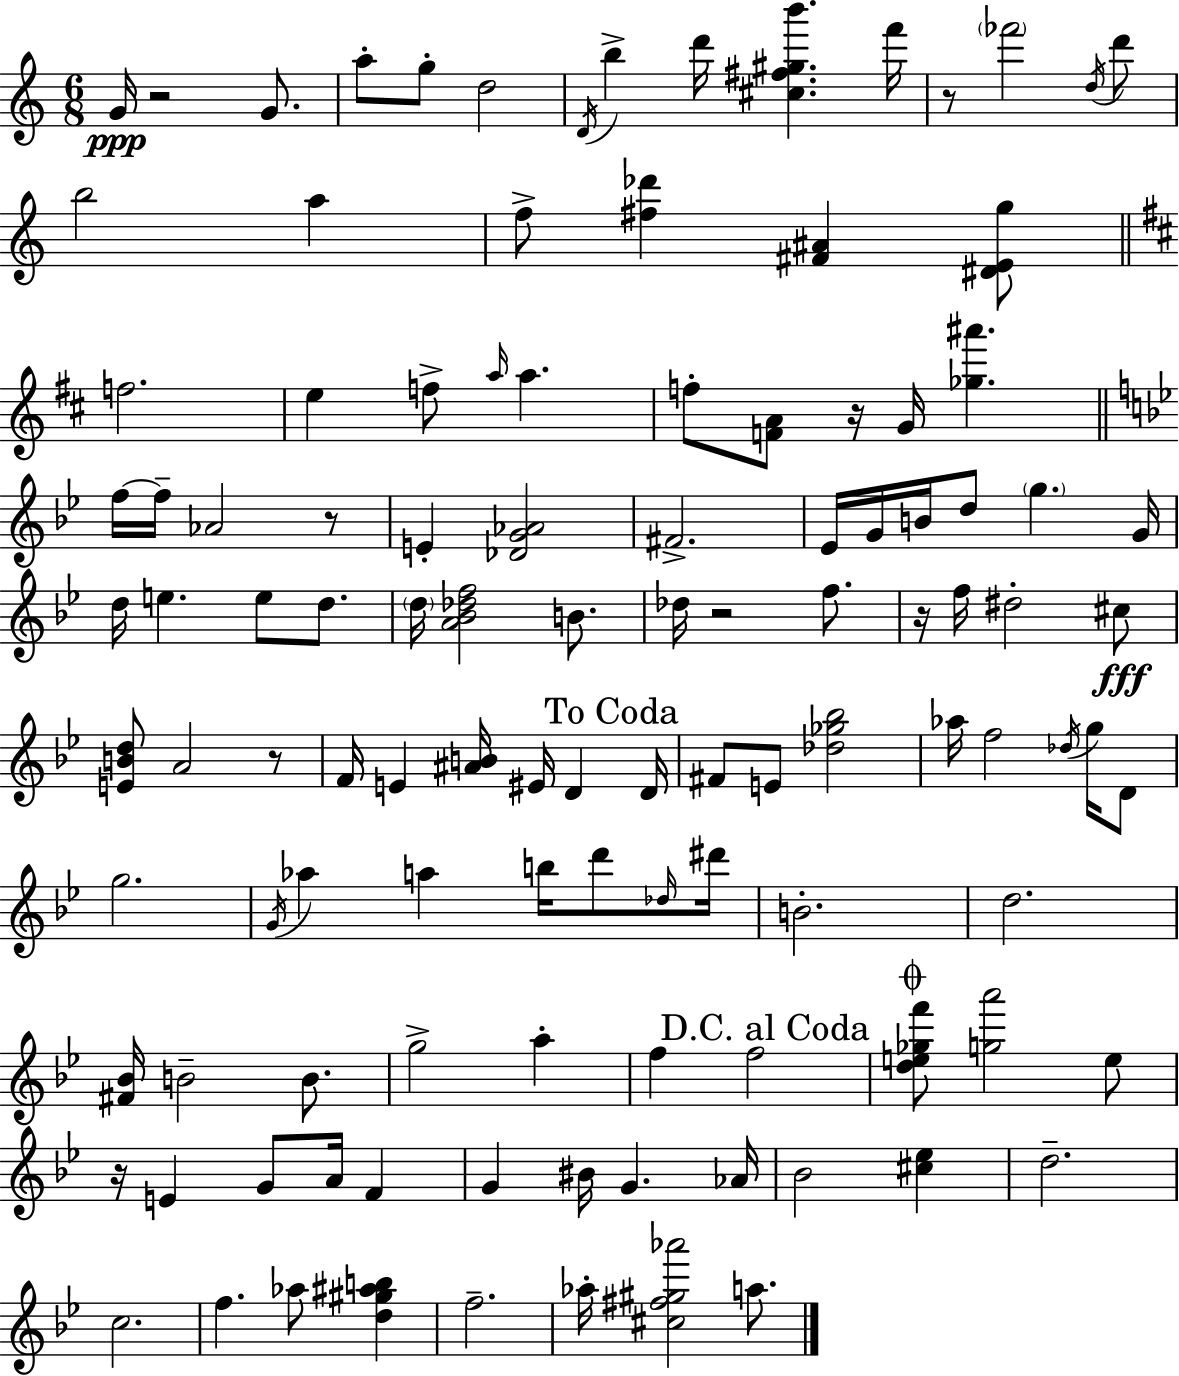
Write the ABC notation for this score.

X:1
T:
M:6/8
L:1/8
K:C
!ppp!G/2 z4 G3/2 | .a .g d4 | {/D/2} !accent!b2 d'/2 [^c^f^gb']3 =f'/2 | z _f'4 {/d/2} d' |
b4 a2 | !accent!f [^f_d']2 [^F^A]2 [^DEg] ||
K:D
=f6 | e2 !accent!=f {a/2} a3 | .=f [=FA] z/2 G/2 [_g^a']3 ||
K:Bb
f/2- !tenuto!f/2 _A4 z | .=E2 [_DG_A]4 | !accent!^F6 | E/2 G/2 =B/2 d g3 G/2 |
d/2 =e3 =e d3/2 | d/2 [AB_df]4 =B3/2 | _d/2 z4 f3/2 | z/2 f/2 .^d4 !fff!^c |
[=E=Bd] A4 z | F/2 =E2 [^A=B]/2 ^E/2 D2 D/2 "^To Coda"| ^F =E [_d_gb]4 | _a/2 f4 {/_d/2} g/2 =D |
g6 | {/G/2} _a2 =a2 =b/2 d' {_d/2} ^d'/2 | .=B6 | d6 |
[^FB]/2 !tenuto!=B4 =B3/2 | !accent!g4 .a2 | f2 f4 "^D.C. al Coda"| !coda![d=e_gf'] [=ga']4 =e |
z/2 =E2 G A/2 F2 | G2 ^B/2 G3 _A/2 | B4 [^ce]2 | !tenuto!d6 |
c6 | f3 _a [d^g^a=b]2 | !tenuto!f6 | ._a/2 [^c^f^g_a']4 =a3/2 |]